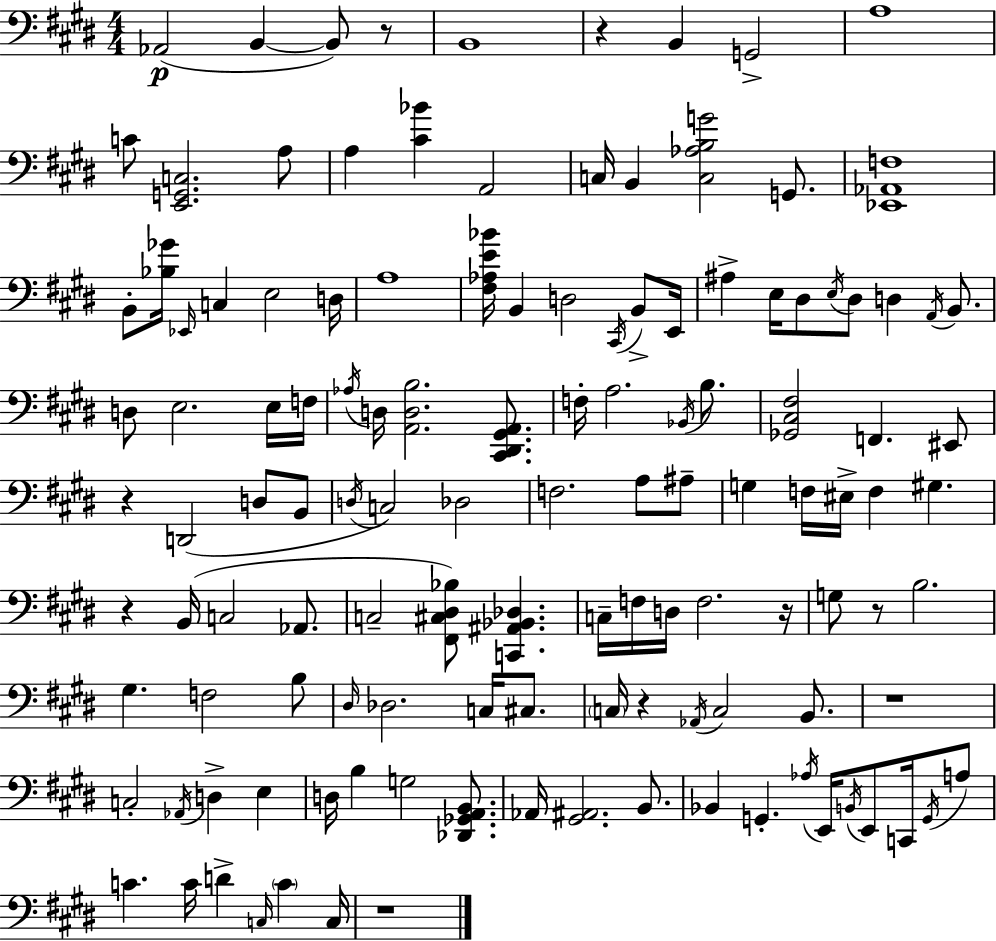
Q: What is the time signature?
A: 4/4